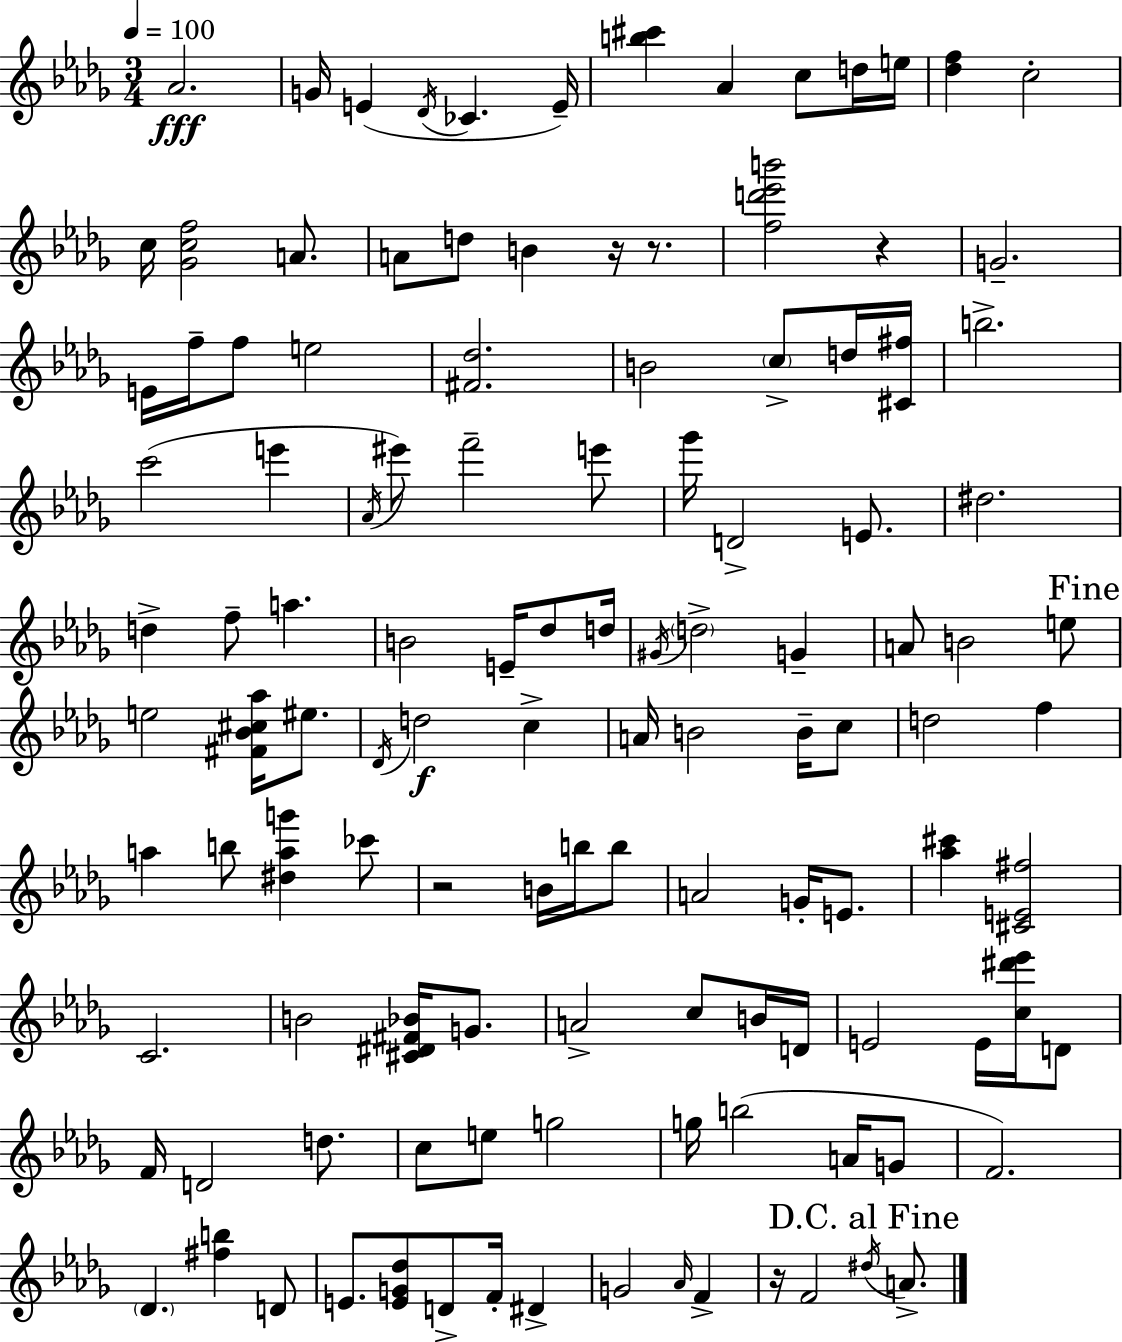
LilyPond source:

{
  \clef treble
  \numericTimeSignature
  \time 3/4
  \key bes \minor
  \tempo 4 = 100
  aes'2.\fff | g'16 e'4( \acciaccatura { des'16 } ces'4. e'16--) | <b'' cis'''>4 aes'4 c''8 d''16 e''16 | <des'' f''>4 c''2-. | \break c''16 <ges' c'' f''>2 a'8. | a'8 d''8 b'4 r16 r8. | <f'' d''' ees''' b'''>2 r4 | g'2.-- | \break e'16 f''16-- f''8 e''2 | <fis' des''>2. | b'2 \parenthesize c''8-> d''16 <cis' fis''>16 | b''2.-> | \break c'''2( e'''4 | \acciaccatura { aes'16 } eis'''8) f'''2-- e'''8 | ges'''16 d'2-> e'8. | dis''2. | \break d''4-> f''8-- a''4. | b'2 e'16-- des''8 d''16 | \acciaccatura { gis'16 } \parenthesize d''2-> g'4-- | a'8 b'2 e''8 | \break \once \override Score.RehearsalMark.break-visibility = #begin-of-line-invisible \once \override Score.RehearsalMark.self-alignment-X = #RIGHT \mark "Fine" e''2 <fis' bes' cis'' aes''>16 eis''8. | \acciaccatura { des'16 }\f d''2 c''4-> | a'16 b'2 b'16-- c''8 | d''2 f''4 | \break a''4 b''8 <dis'' a'' g'''>4 ces'''8 | r2 b'16 b''16 b''8 | a'2 g'16-. e'8. | <aes'' cis'''>4 <cis' e' fis''>2 | \break c'2. | b'2 <cis' dis' fis' bes'>16 g'8. | a'2-> c''8 b'16 d'16 | e'2 e'16 <c'' dis''' ees'''>16 d'8 | \break f'16 d'2 d''8. | c''8 e''8 g''2 | g''16 b''2( a'16 g'8 | f'2.) | \break \parenthesize des'4. <fis'' b''>4 d'8 | e'8. <e' g' des''>8 d'8-> f'16-. dis'4-> | g'2 \grace { aes'16 } f'4-> | r16 f'2 \acciaccatura { dis''16 } a'8.-> | \break \once \override Score.RehearsalMark.break-visibility = #begin-of-line-invisible \once \override Score.RehearsalMark.self-alignment-X = #RIGHT \mark "D.C. al Fine" \bar "|."
}